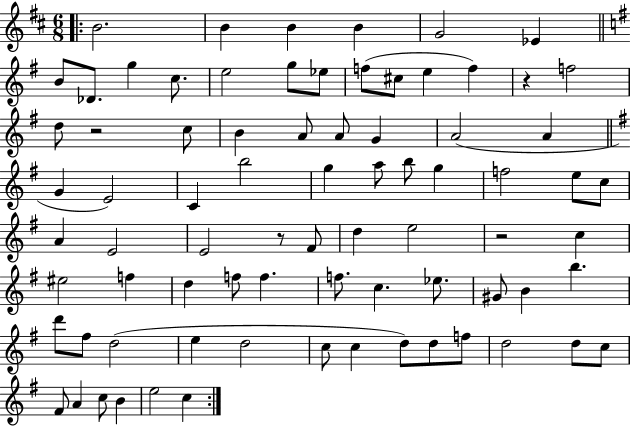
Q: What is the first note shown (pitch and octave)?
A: B4